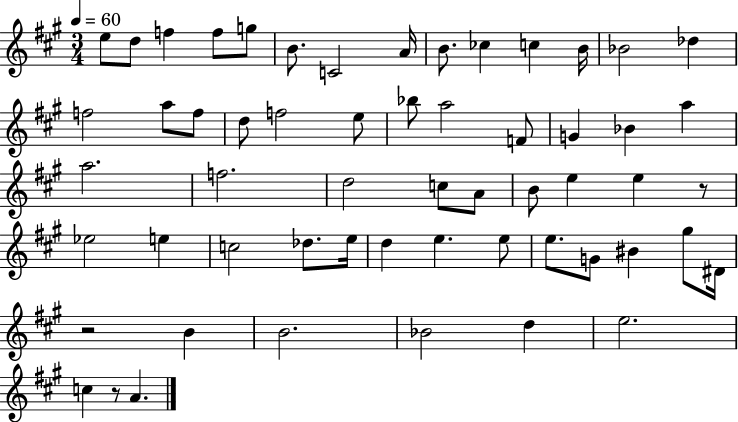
X:1
T:
M:3/4
L:1/8
Q:1/4=60
K:A
e d =f2 =f =g | B3/2 =C4 A/2 | B3/2 _c2 =c2 B/2 | _B4 _d2 |
=f4 a =f | d =f4 e | _b a4 =F | =G2 _B2 a2 |
a6 | =f6 | d4 =c A | B e2 e2 z |
_e4 =e2 | =c4 _d3/2 e/2 | d2 e3 e | e3/2 =G ^B2 ^g ^D/2 |
z4 B2 | B6 | _B4 d2 | e6 |
=c2 z A3 |]